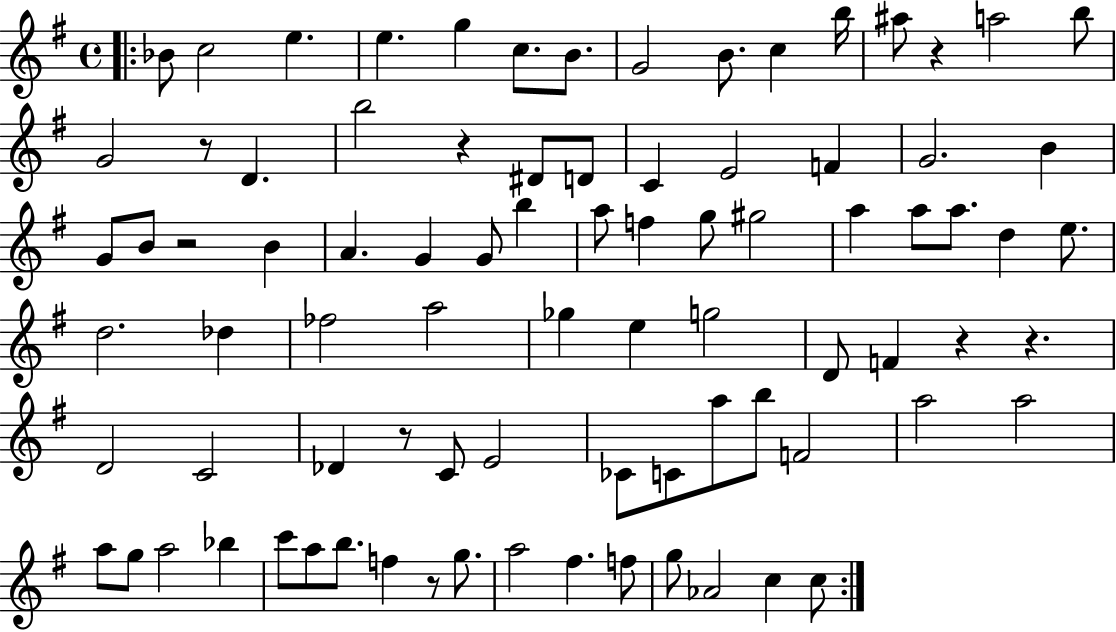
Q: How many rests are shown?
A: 8